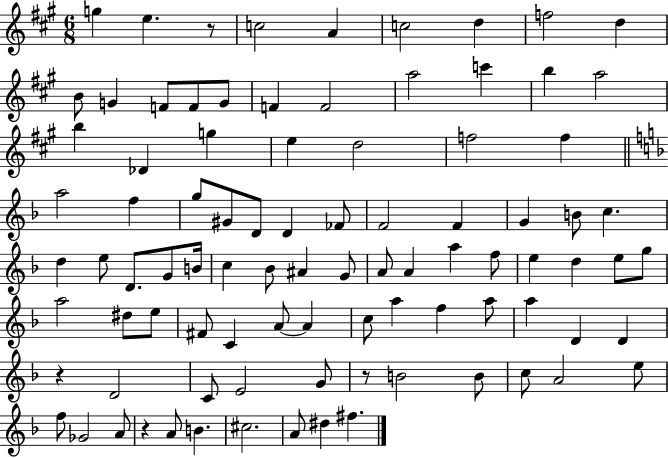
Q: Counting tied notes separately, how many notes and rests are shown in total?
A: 91